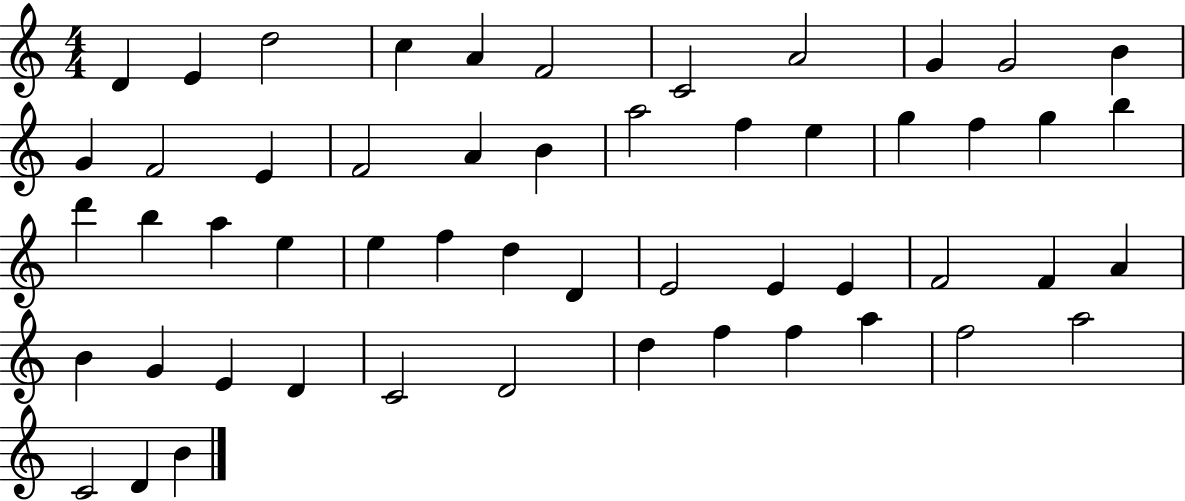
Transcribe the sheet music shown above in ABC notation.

X:1
T:
M:4/4
L:1/8
K:C
D2 E2 d4 | c2 A2 F4 | C4 A4 | G2 G4 B2 |
G2 F4 E2 | F4 A2 B2 | a4 f2 e2 | g2 f2 g2 b2 |
d'2 b2 a2 e2 | e2 f2 d2 D2 | E4 E2 E2 | F4 F2 A2 |
B2 G2 E2 D2 | C4 D4 | d2 f2 f2 a2 | f4 a4 |
C4 D2 B2 |]